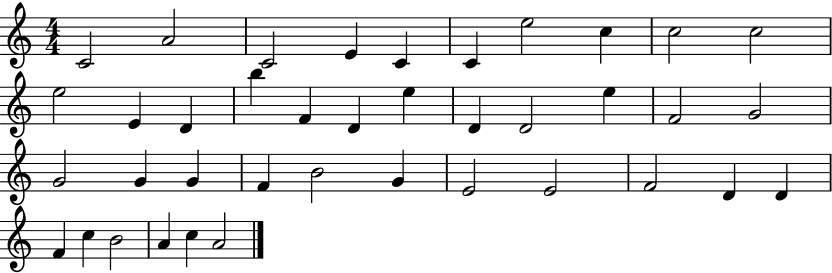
C4/h A4/h C4/h E4/q C4/q C4/q E5/h C5/q C5/h C5/h E5/h E4/q D4/q B5/q F4/q D4/q E5/q D4/q D4/h E5/q F4/h G4/h G4/h G4/q G4/q F4/q B4/h G4/q E4/h E4/h F4/h D4/q D4/q F4/q C5/q B4/h A4/q C5/q A4/h